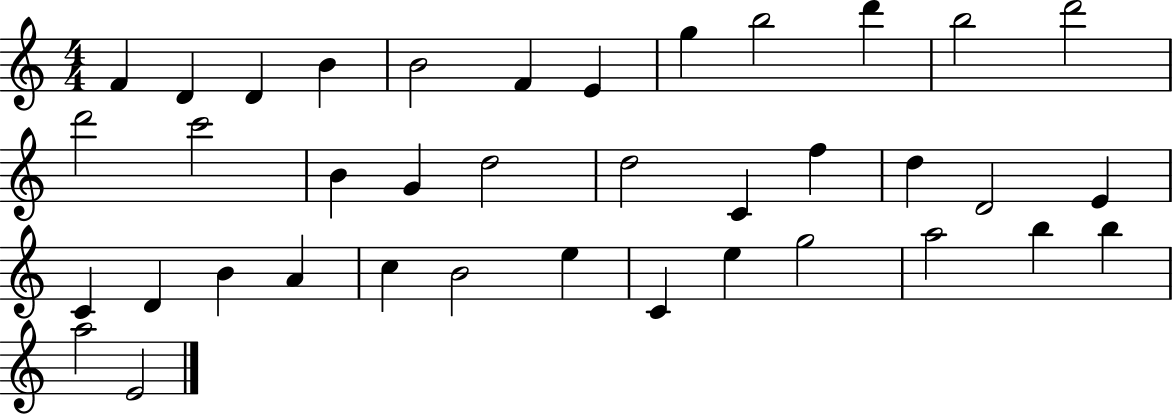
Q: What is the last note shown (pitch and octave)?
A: E4